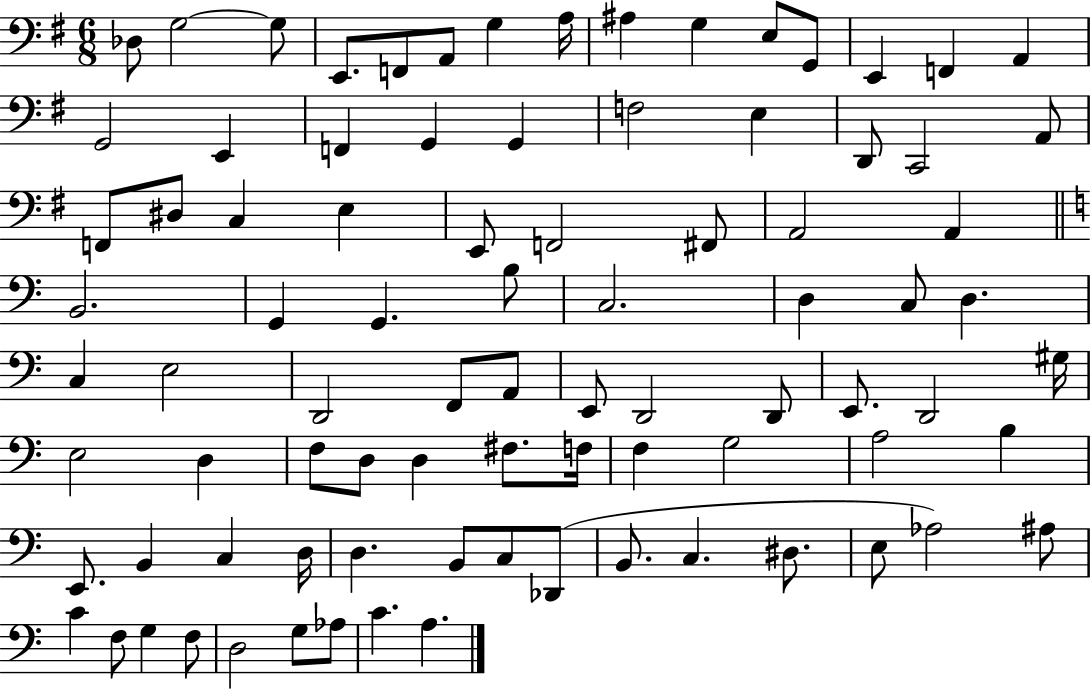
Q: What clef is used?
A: bass